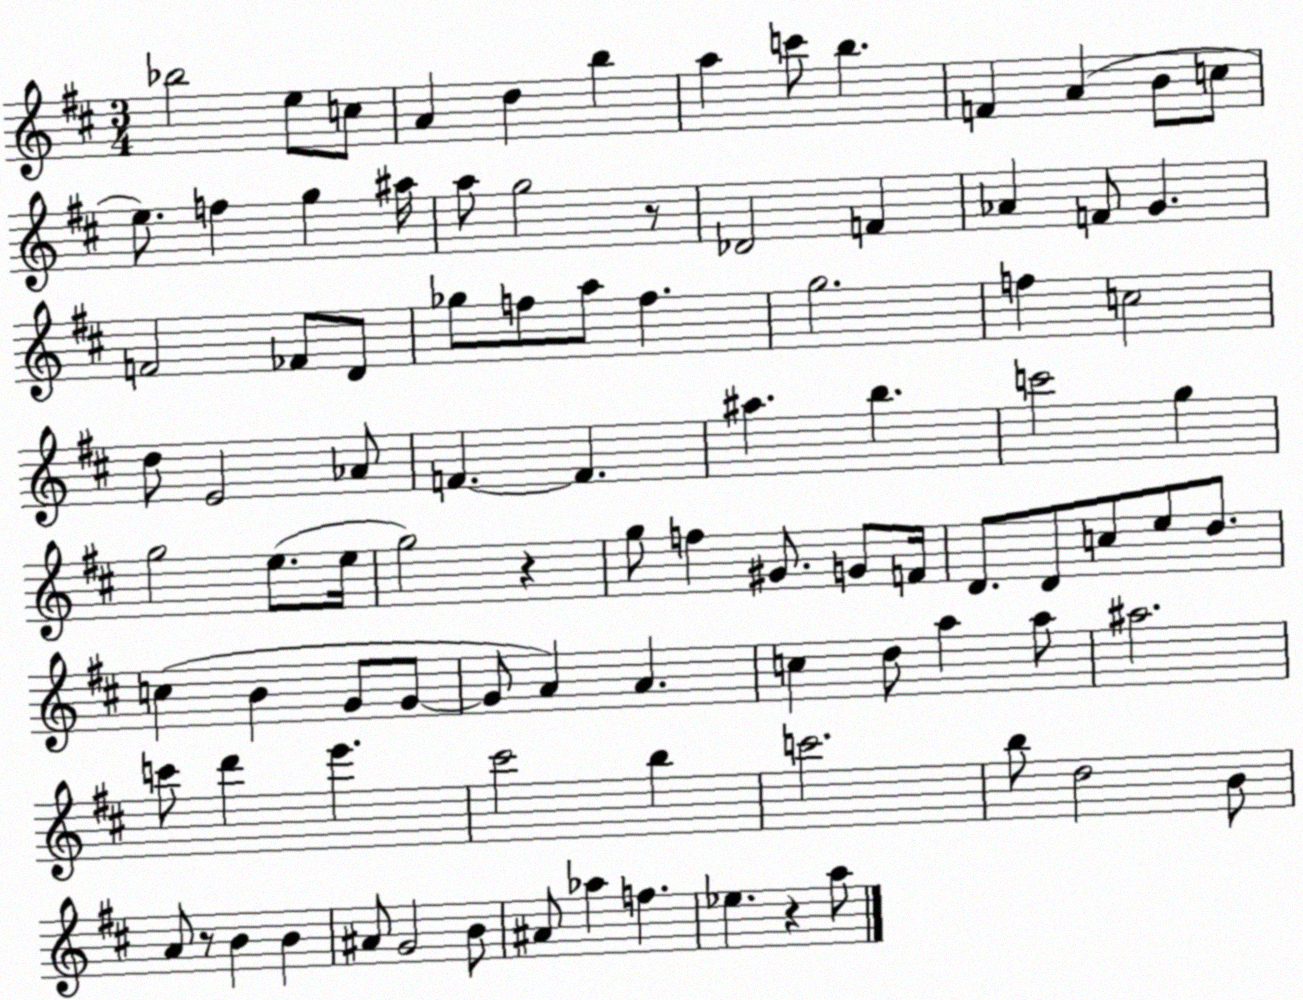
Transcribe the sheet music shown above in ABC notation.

X:1
T:
M:3/4
L:1/8
K:D
_b4 e =c | A2 d2 b2 | a2 =c' b3 | =F2 (A2 B =c |
e3/2) =f2 g2 ^a/2 | a g4 z | _D4 =F2 | _A2 =F G3 |
=F4 _F D | _g =f a =f3 | g6 | =f2 =c4 |
d E4 _A | =F3- =F3 | ^a3 b3 | =c'4 g2 |
g4 (e3/2 e/2 | g4) z2 | g =f2 ^G3/2 =G =F/2 | D3/2 D =c e d3/2 |
(=c2 B2 G G- | G A2) A3 | =c2 d a2 a | ^a6 |
=c' d'2 e'3 | c'4 b2 | =c'6 | b d4 B |
A z B2 B2 | ^A G4 B | ^A _a2 =f3 | _e3 z2 a |]